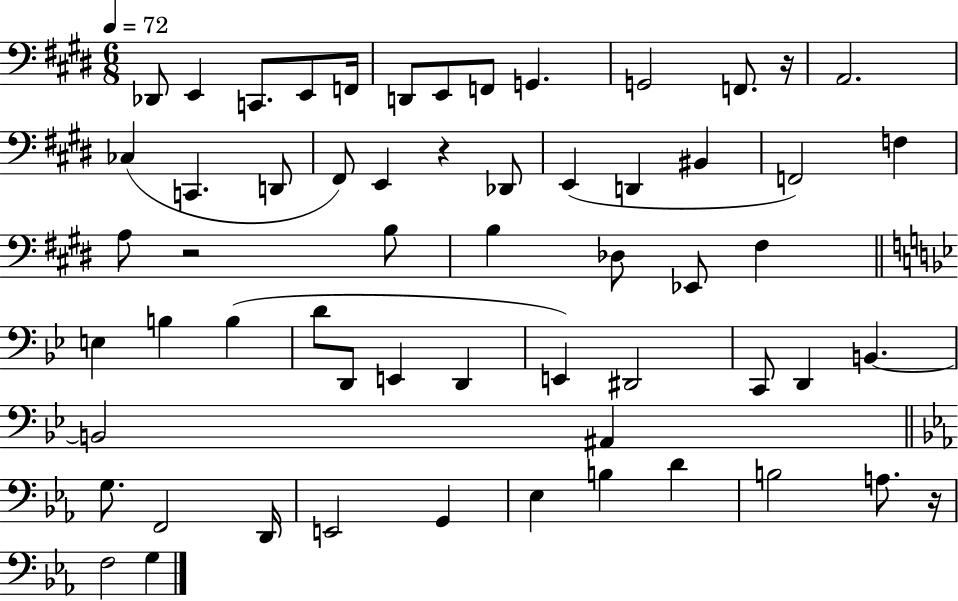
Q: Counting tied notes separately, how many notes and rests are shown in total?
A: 59